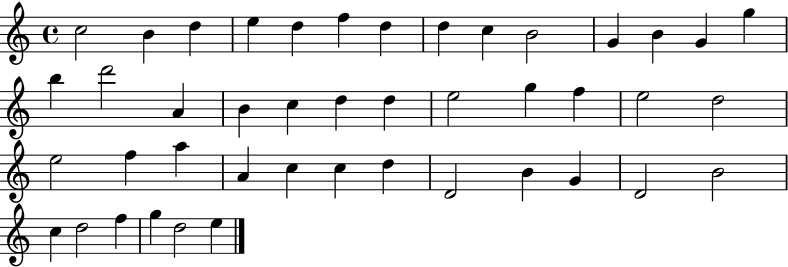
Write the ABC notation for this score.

X:1
T:
M:C
L:1/8
K:C
c4 B2 d2 | e2 d2 f2 d2 | d2 c2 B4 | G2 B2 G2 g2 |
b2 d'4 A2 | B2 c2 d2 d2 | e4 g2 f2 | e4 d4 |
e4 f2 a2 | A2 c2 c2 d2 | D4 B2 G2 | D4 B4 |
c2 d4 f2 | g2 d4 e2 |]